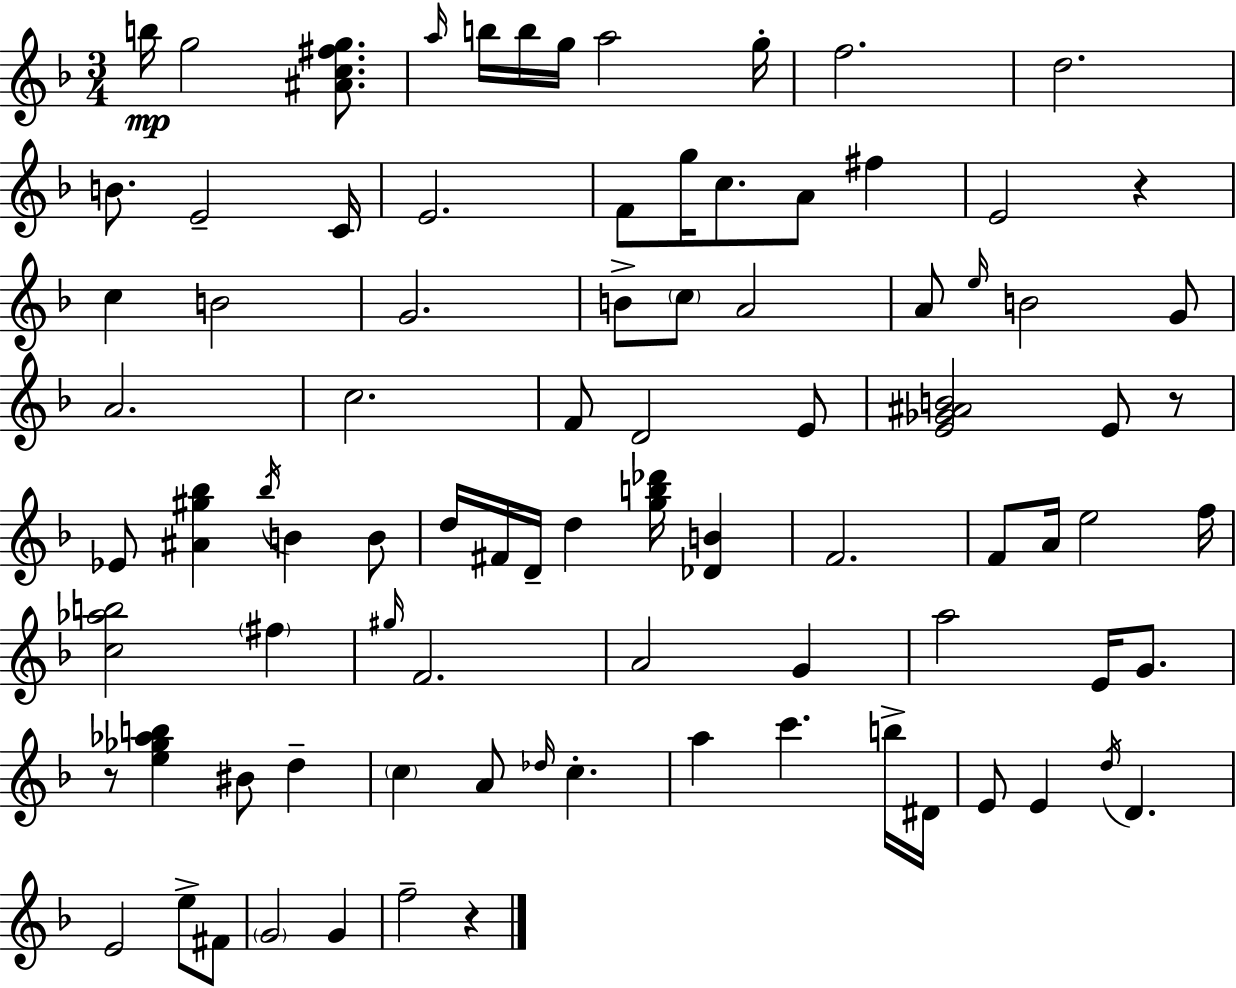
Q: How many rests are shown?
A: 4